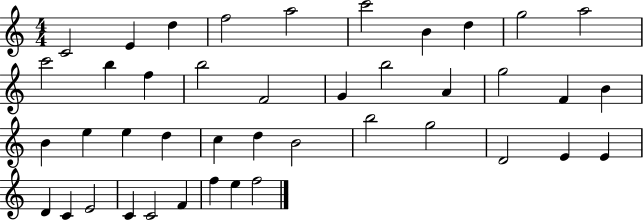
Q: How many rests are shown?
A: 0